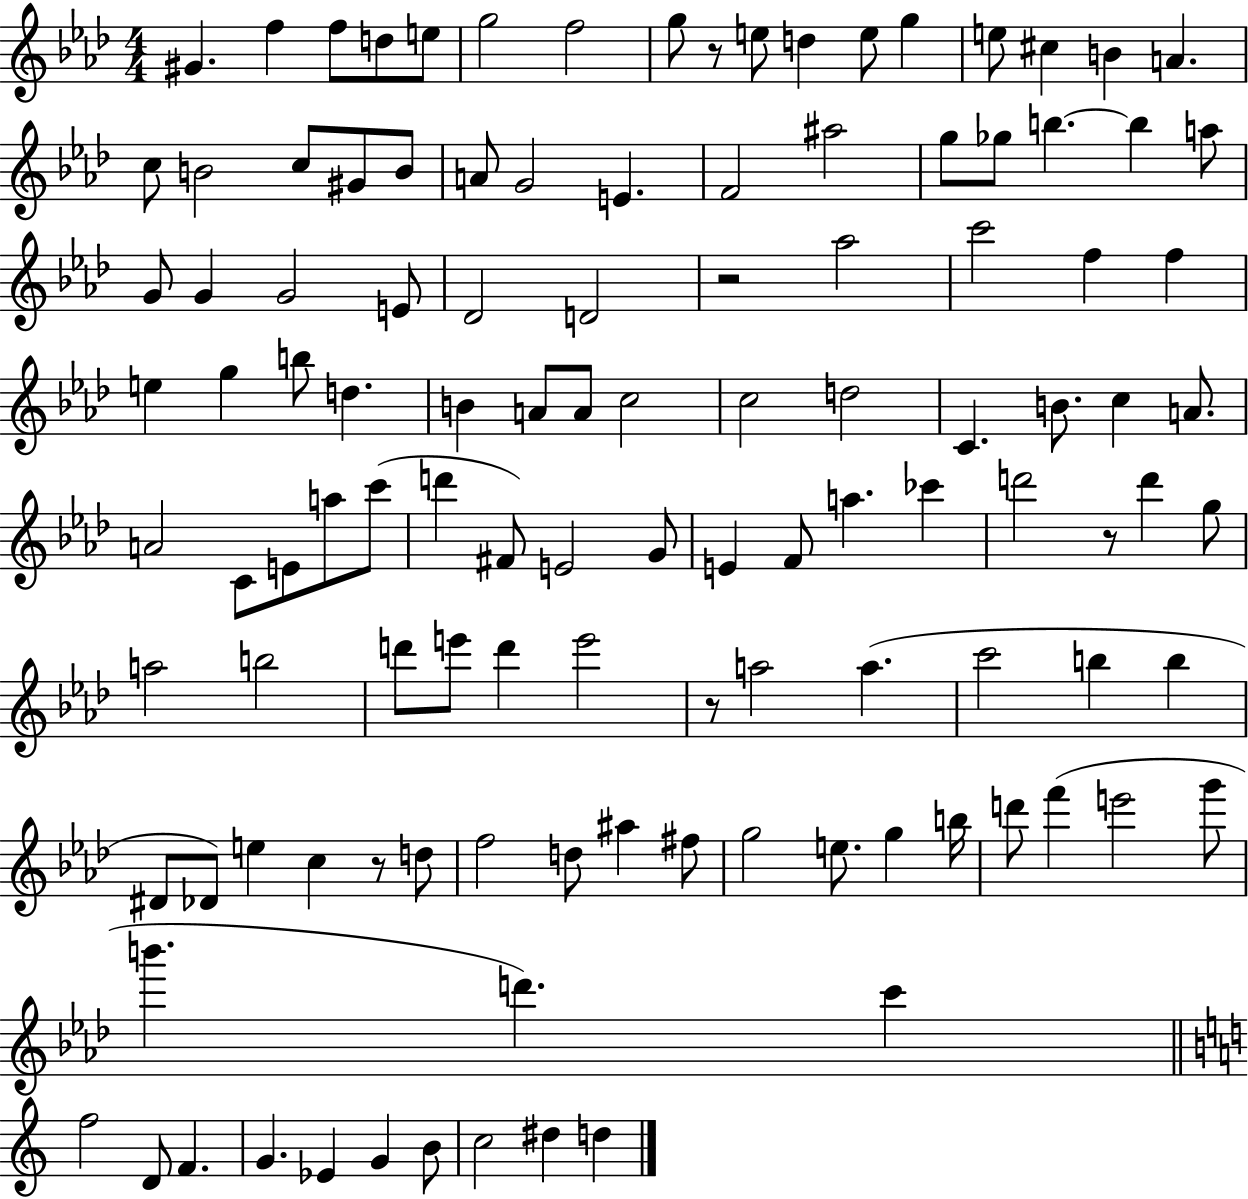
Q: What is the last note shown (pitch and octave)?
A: D5